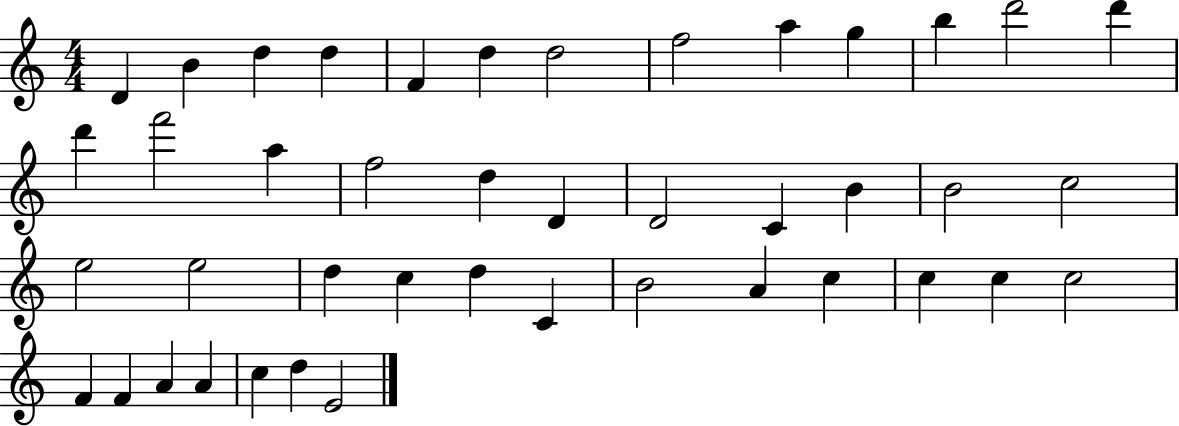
{
  \clef treble
  \numericTimeSignature
  \time 4/4
  \key c \major
  d'4 b'4 d''4 d''4 | f'4 d''4 d''2 | f''2 a''4 g''4 | b''4 d'''2 d'''4 | \break d'''4 f'''2 a''4 | f''2 d''4 d'4 | d'2 c'4 b'4 | b'2 c''2 | \break e''2 e''2 | d''4 c''4 d''4 c'4 | b'2 a'4 c''4 | c''4 c''4 c''2 | \break f'4 f'4 a'4 a'4 | c''4 d''4 e'2 | \bar "|."
}